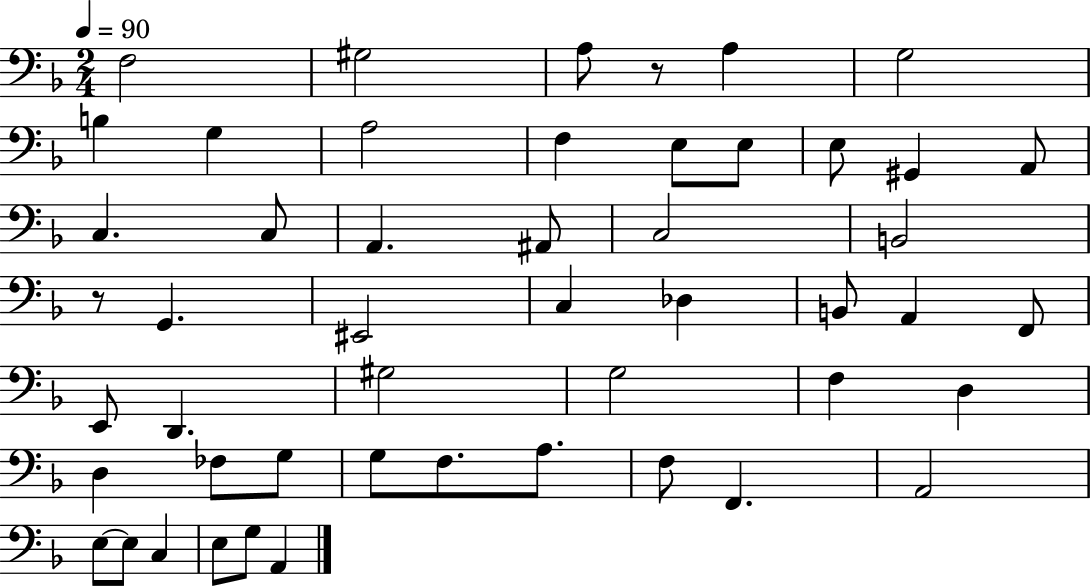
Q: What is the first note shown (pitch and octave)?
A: F3